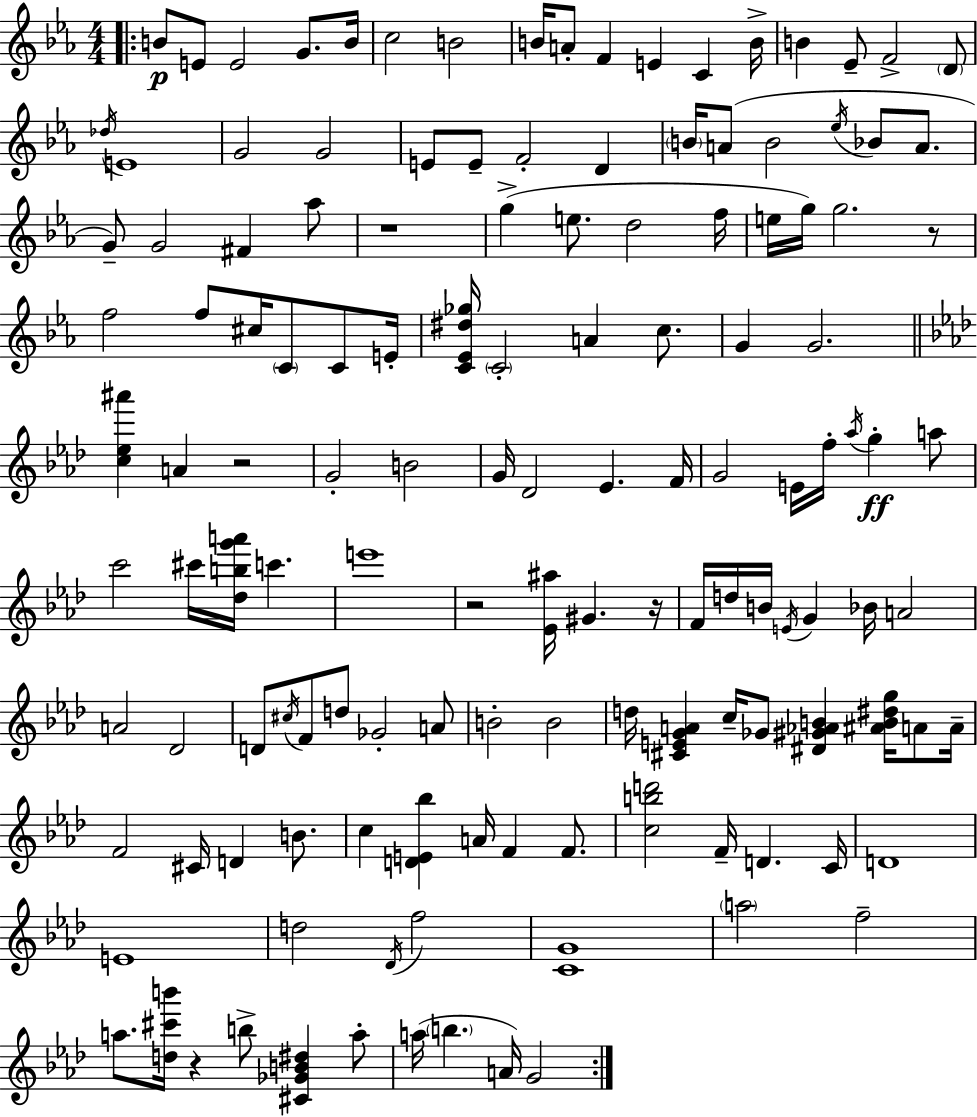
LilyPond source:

{
  \clef treble
  \numericTimeSignature
  \time 4/4
  \key c \minor
  \repeat volta 2 { \bar ".|:" b'8\p e'8 e'2 g'8. b'16 | c''2 b'2 | b'16 a'8-. f'4 e'4 c'4 b'16-> | b'4 ees'8-- f'2-> \parenthesize d'8 | \break \acciaccatura { des''16 } e'1 | g'2 g'2 | e'8 e'8-- f'2-. d'4 | \parenthesize b'16 a'8( b'2 \acciaccatura { ees''16 } bes'8 a'8. | \break g'8--) g'2 fis'4 aes''8 | r1 | g''4->( e''8. d''2 f''16 | e''16 g''16) g''2. r8 | \break f''2 f''8 cis''16 \parenthesize c'8 c'8 e'16-. | <c' ees' dis'' ges''>16 \parenthesize c'2-. a'4 c''8. | g'4 g'2. | \bar "||" \break \key aes \major <c'' ees'' ais'''>4 a'4 r2 | g'2-. b'2 | g'16 des'2 ees'4. f'16 | g'2 e'16 f''16-. \acciaccatura { aes''16 }\ff g''4-. a''8 | \break c'''2 cis'''16 <des'' b'' g''' a'''>16 c'''4. | e'''1 | r2 <ees' ais''>16 gis'4. r16 | f'16 d''16 b'16 \acciaccatura { e'16 } g'4 bes'16 a'2 | \break a'2 des'2 | d'8 \acciaccatura { cis''16 } f'8 d''8 ges'2-. a'8 | b'2-. b'2 | d''16 <cis' e' g' a'>4 c''16-- ges'8 <dis' gis' aes' b'>4 <ais' b' dis'' g''>16 a'8 a'16-- | \break f'2 cis'16 d'4 b'8. | c''4 <d' e' bes''>4 a'16 f'4 f'8. | <c'' b'' d'''>2 f'16-- d'4. c'16 | d'1 | \break e'1 | d''2 \acciaccatura { des'16 } f''2 | <c' g'>1 | \parenthesize a''2 f''2-- | \break a''8. <d'' cis''' b'''>16 r4 b''8-> <cis' ges' b' dis''>4 a''8-. | a''16( \parenthesize b''4. a'16) g'2 | }
}